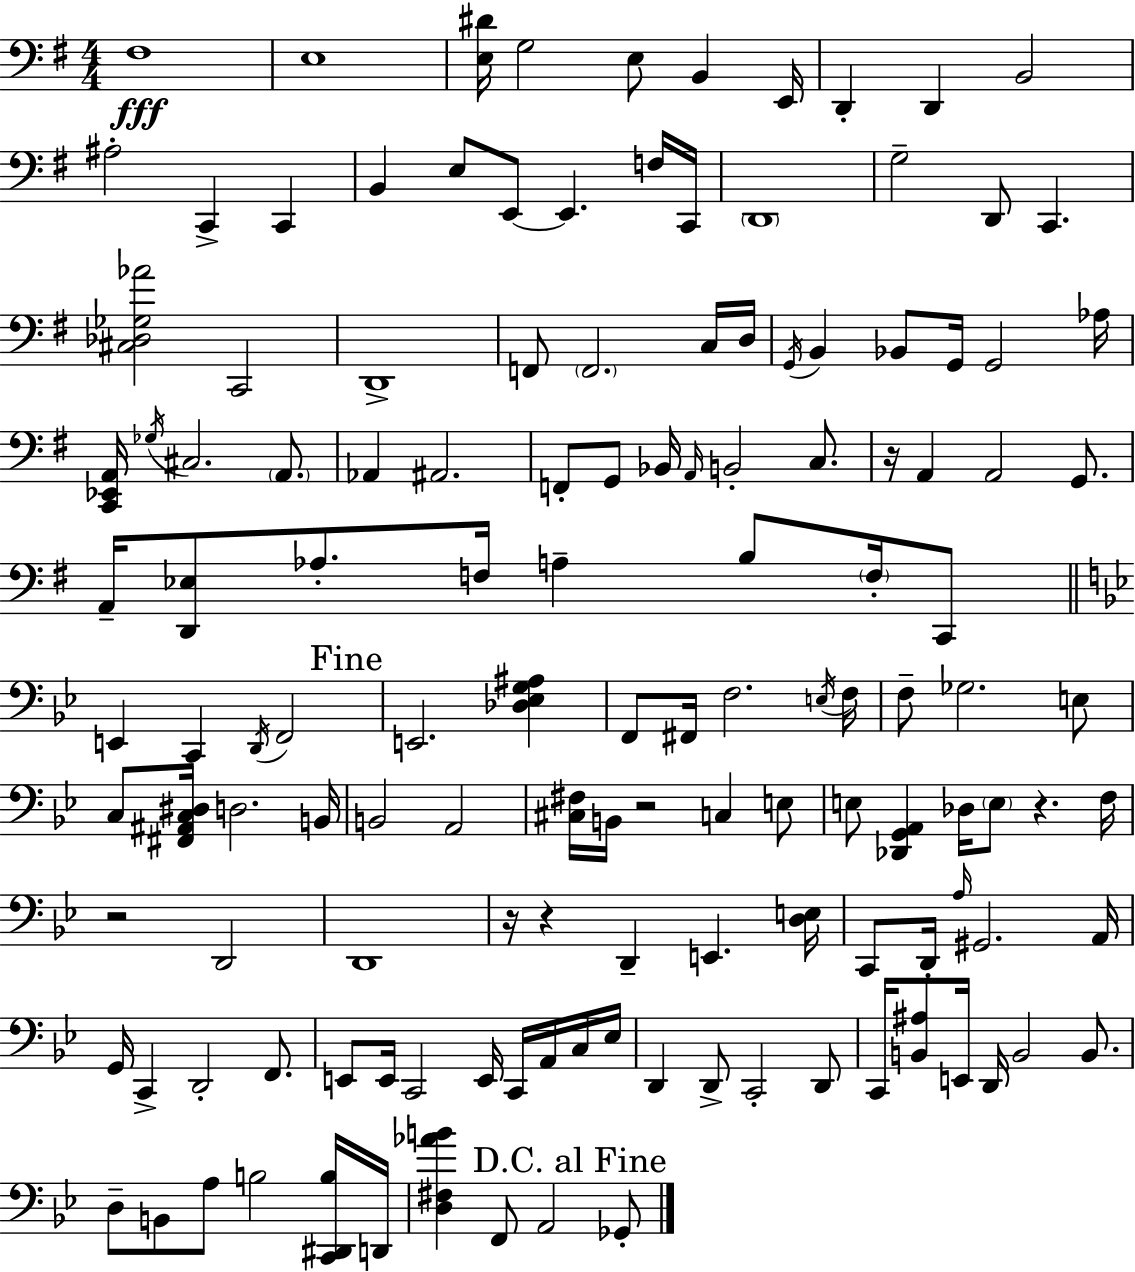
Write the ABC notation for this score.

X:1
T:
M:4/4
L:1/8
K:G clef=bass
!fff!F,8 | E,8 | [E,^D]/2 G,4 E, B,,2 E,,/2 | .D,,2 D,,2 B,,4 |
.^A,4 !accent!C,,2 C,,2 | B,,2 E, E,,- E,,3 =F,/2 C,,/2 | D,,8 | !tenuto!G,4 D,, C,,3 |
[^C,_D,_G,_A]4 =C,,4 | !accent!D,,8 | =F,, =F,,6 C,/2 D,/2 | {/G,,/2} B,,2 _B,, G,,/2 G,,4 _A,/2 |
[C,,_E,,A,,]/2 {/_G,/2} ^C,6 A,,3/2 | _A,,2 ^A,,6 | .=F,, G,, _B,,/2 {A,,/2} .=B,,4 C,3/2 | z/2 A,,2 A,,4 G,,3/2 |
!tenuto!A,,/2 [D,,_E,] ._A,3/2 =F,/2 !tenuto!=A,2 B, .=F,/2 C,, ||
K:Bb clef=bass
=E,,2 C,,2 {/D,,/2} F,,4 "^Fine"| =E,,6 [_D,_E,G,^A,]2 | F,, ^F,,/2 =F,6 {/=E,/2} =F,/2 | !tenuto!F, _G,6 =E, |
C, [^F,,^A,,C,^D,]/2 =D,6 =B,,/2 | =B,,4 A,,4 | [^C,^F,]/2 =B,,/2 z4 =C,2 =E, | =E, [_D,,G,,A,,]2 _D,/2 =E, z3 F,/2 |
z4 D,,4 | D,,8 | z/2 z2 !tenuto!D,,2 =E,,3 [D,=E,]/2 | C,, .D,,/2 {A,/2} ^G,,6 A,,/2 |
G,,/2 !accent!C,,2 .D,,4 F,,3/2 | =E,, =E,,/2 C,,4 =E,,/2 C,,/2 A,,/2 C,/2 _E,/2 | D,,2 !accent!D,, .C,,4 D,, | C,,/2 [=B,,^A,] =E,,/2 D,,/2 =B,,4 =B,,3/2 |
!tenuto!D, =B,, A, =B,4 [C,,^D,,=B,]/2 =D,,/2 | [D,^F,_A=B]2 =F,, =A,,4 ._G,, "^D.C. al Fine"|]